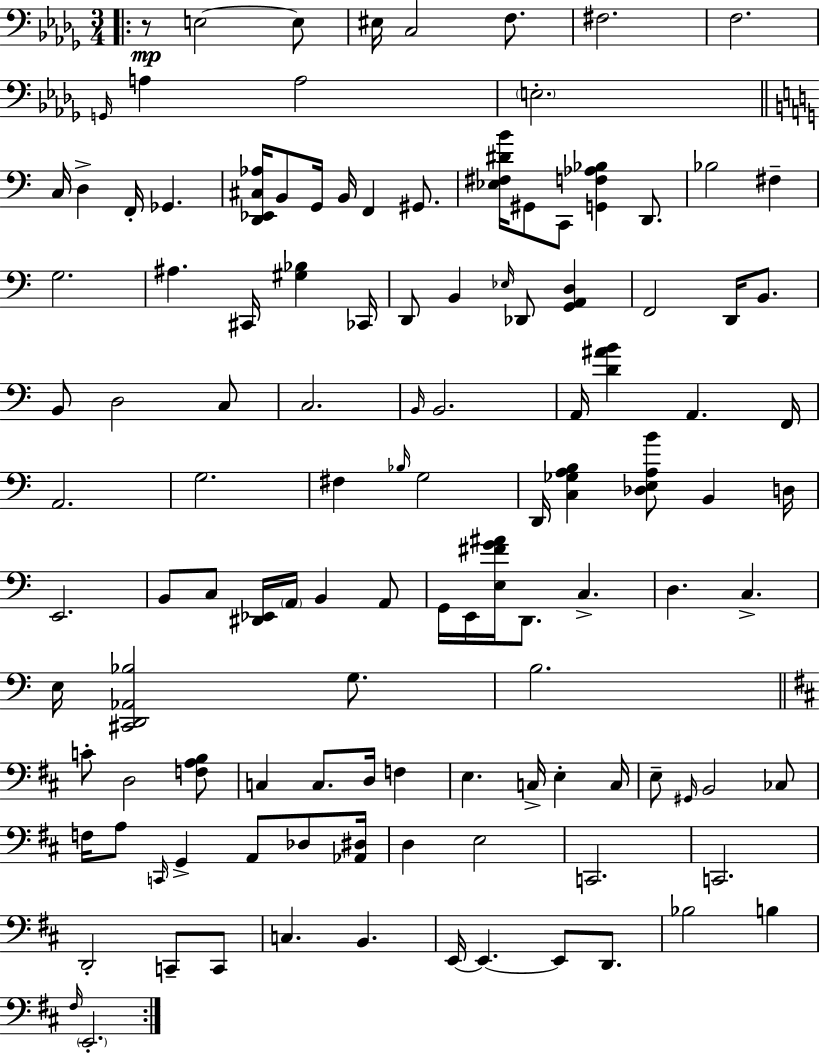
R/e E3/h E3/e E#3/s C3/h F3/e. F#3/h. F3/h. {G2/s} A3/q A3/h E3/h. C3/s D3/q F2/s Gb2/q. [D2,Eb2,C#3,Ab3]/s B2/e G2/s B2/s F2/q G#2/e. [Eb3,F#3,D#4,B4]/s G#2/e C2/e [G2,F3,Ab3,Bb3]/q D2/e. Bb3/h F#3/q G3/h. A#3/q. C#2/s [G#3,Bb3]/q Cb2/s D2/e B2/q {Eb3/s} Db2/e [G2,A2,D3]/q F2/h D2/s B2/e. B2/e D3/h C3/e C3/h. {B2/s} B2/h. A2/s [D4,A#4,B4]/q A2/q. F2/s A2/h. G3/h. F#3/q {Bb3/s} G3/h D2/s [C3,Gb3,A3,B3]/q [Db3,E3,A3,B4]/e B2/q D3/s E2/h. B2/e C3/e [D#2,Eb2]/s A2/s B2/q A2/e G2/s E2/s [E3,F#4,G4,A#4]/s D2/e. C3/q. D3/q. C3/q. E3/s [C#2,D2,Ab2,Bb3]/h G3/e. B3/h. C4/e D3/h [F3,A3,B3]/e C3/q C3/e. D3/s F3/q E3/q. C3/s E3/q C3/s E3/e {G#2/s} B2/h Cb3/e F3/s A3/e {C2/s} G2/q A2/e Db3/e [Ab2,D#3]/s D3/q E3/h C2/h. C2/h. D2/h C2/e C2/e C3/q. B2/q. E2/s E2/q. E2/e D2/e. Bb3/h B3/q {F#3/s} E2/h.